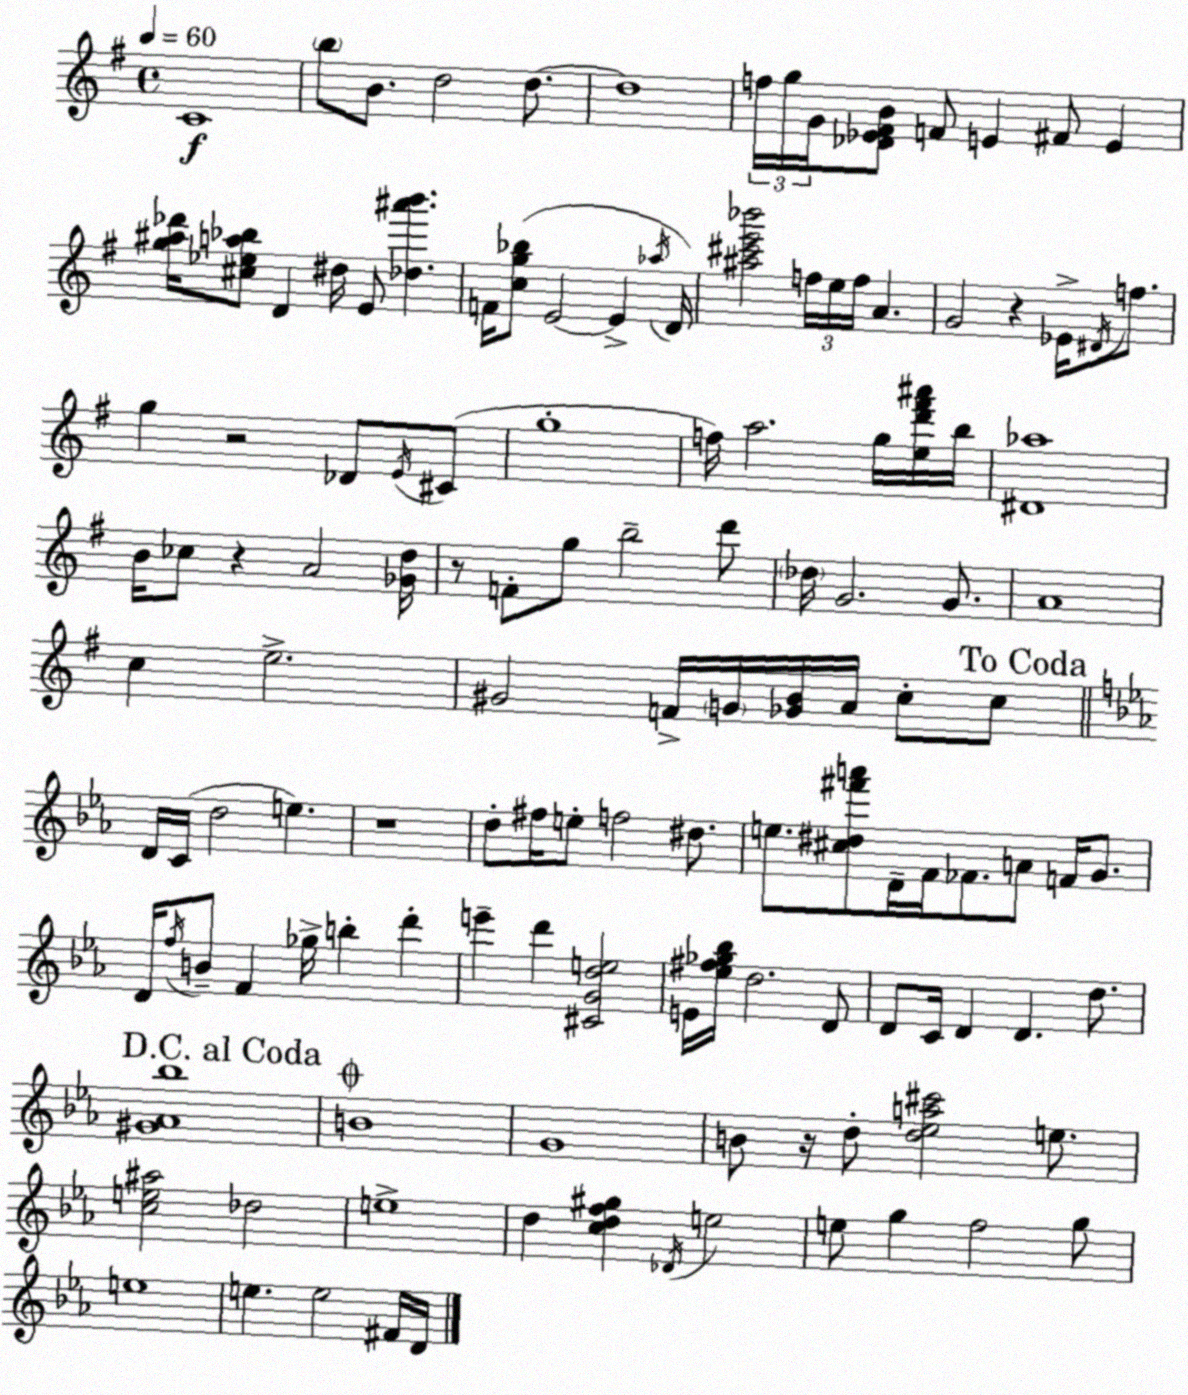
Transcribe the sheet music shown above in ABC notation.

X:1
T:
M:C
L:1/8
Q:1/4=60
K:G
!f!C8 | b B3/2 d4 d3/2- | d8 | (3=f/2 g/2 G/2 [_D_E^FB] =F =E2 ^F =E2 |
[g^a_d']/2 [^c_e=a_b] =D2 ^d/2 =E [_d^a'=b']3 | =F/2 ([cg_b] E4- !accent!E2 {/_a/2} D/2) | [^a^c'e'_b']4 (3=f/2 e/2 =f/2 =A3 | G4 z2 !accent!_E/2 {/^D/2} =f3/2 |
g2 z4 _D {/E/2} (^C | .g8 | =f/2) a6 g/2 [ed'^f'^a']/2 b/2 | [^D_a]8 |
B/2 _c z2 A4 [_Gd]/2 | z .=F g !tenuto!b4 d' | _d/2 G6 G3/2 | A8 |
c2 !accent!e6 | ^G4 !accent!=F/2 =G/2 [_GB]/2 A/2 .c c "^To Coda"||
K:Cm
D/2 (C/2 d4 =e3) | z8 | .d ^f/2 .=e =f4 ^d3/2 | =e3/2 [^c^d^f'=a'] !tenuto!=D/2 =F/2 _F3/2 =A =F/2 G3/2 |
D/2 {/f/2} !tenuto!=B F2 !accent!_g/2 .=b2 .d'2 | !tenuto!=e'2 d'2 [^CGd=e]4 | =E/2 [_e^f_gb]/2 d6 D | D C/2 D2 D3 d3/2 |
[^GAb]8 "^D.C. al Coda"| !coda!=B8 | G8 | =B z/2 .d [de=a^c']4 =e3/2 |
[c=e^a]4 _d4 | !accent!=e8 | d2 [cdf^g]2 {/_D/2} =e4 | =e g2 f4 g |
=e8 | =e3 =e4 ^F/2 D/2 |]